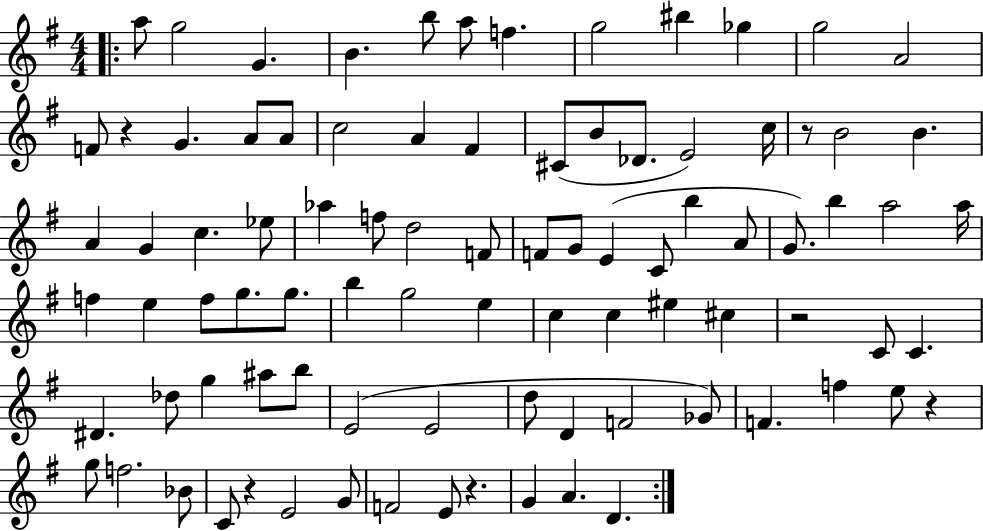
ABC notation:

X:1
T:
M:4/4
L:1/8
K:G
|: a g4 G3 | B3 b a =f3 | g4 ^b2 _g2 | g4 A4 |
=F z2 G3 A A | c4 A2 F2 | (^C B _D3/2 E4) =c/2 | z B4 B3 |
A2 G2 c3 _e | _a2 =f d4 =F | =F G (E2 C b2 A | G3/2) b2 a4 a/2 |
=f2 e2 =f g3/2 g3/2 | b2 g4 e2 | c2 c2 ^e2 ^c2 | z4 C C3 |
^D3 _d g2 ^a b | (E4 E4 | d D2 =F4 _G) | =F3 =f2 e z2 |
g =f6 _B | C z2 E4 G | =F4 E z3 | G2 A3 D3 :|